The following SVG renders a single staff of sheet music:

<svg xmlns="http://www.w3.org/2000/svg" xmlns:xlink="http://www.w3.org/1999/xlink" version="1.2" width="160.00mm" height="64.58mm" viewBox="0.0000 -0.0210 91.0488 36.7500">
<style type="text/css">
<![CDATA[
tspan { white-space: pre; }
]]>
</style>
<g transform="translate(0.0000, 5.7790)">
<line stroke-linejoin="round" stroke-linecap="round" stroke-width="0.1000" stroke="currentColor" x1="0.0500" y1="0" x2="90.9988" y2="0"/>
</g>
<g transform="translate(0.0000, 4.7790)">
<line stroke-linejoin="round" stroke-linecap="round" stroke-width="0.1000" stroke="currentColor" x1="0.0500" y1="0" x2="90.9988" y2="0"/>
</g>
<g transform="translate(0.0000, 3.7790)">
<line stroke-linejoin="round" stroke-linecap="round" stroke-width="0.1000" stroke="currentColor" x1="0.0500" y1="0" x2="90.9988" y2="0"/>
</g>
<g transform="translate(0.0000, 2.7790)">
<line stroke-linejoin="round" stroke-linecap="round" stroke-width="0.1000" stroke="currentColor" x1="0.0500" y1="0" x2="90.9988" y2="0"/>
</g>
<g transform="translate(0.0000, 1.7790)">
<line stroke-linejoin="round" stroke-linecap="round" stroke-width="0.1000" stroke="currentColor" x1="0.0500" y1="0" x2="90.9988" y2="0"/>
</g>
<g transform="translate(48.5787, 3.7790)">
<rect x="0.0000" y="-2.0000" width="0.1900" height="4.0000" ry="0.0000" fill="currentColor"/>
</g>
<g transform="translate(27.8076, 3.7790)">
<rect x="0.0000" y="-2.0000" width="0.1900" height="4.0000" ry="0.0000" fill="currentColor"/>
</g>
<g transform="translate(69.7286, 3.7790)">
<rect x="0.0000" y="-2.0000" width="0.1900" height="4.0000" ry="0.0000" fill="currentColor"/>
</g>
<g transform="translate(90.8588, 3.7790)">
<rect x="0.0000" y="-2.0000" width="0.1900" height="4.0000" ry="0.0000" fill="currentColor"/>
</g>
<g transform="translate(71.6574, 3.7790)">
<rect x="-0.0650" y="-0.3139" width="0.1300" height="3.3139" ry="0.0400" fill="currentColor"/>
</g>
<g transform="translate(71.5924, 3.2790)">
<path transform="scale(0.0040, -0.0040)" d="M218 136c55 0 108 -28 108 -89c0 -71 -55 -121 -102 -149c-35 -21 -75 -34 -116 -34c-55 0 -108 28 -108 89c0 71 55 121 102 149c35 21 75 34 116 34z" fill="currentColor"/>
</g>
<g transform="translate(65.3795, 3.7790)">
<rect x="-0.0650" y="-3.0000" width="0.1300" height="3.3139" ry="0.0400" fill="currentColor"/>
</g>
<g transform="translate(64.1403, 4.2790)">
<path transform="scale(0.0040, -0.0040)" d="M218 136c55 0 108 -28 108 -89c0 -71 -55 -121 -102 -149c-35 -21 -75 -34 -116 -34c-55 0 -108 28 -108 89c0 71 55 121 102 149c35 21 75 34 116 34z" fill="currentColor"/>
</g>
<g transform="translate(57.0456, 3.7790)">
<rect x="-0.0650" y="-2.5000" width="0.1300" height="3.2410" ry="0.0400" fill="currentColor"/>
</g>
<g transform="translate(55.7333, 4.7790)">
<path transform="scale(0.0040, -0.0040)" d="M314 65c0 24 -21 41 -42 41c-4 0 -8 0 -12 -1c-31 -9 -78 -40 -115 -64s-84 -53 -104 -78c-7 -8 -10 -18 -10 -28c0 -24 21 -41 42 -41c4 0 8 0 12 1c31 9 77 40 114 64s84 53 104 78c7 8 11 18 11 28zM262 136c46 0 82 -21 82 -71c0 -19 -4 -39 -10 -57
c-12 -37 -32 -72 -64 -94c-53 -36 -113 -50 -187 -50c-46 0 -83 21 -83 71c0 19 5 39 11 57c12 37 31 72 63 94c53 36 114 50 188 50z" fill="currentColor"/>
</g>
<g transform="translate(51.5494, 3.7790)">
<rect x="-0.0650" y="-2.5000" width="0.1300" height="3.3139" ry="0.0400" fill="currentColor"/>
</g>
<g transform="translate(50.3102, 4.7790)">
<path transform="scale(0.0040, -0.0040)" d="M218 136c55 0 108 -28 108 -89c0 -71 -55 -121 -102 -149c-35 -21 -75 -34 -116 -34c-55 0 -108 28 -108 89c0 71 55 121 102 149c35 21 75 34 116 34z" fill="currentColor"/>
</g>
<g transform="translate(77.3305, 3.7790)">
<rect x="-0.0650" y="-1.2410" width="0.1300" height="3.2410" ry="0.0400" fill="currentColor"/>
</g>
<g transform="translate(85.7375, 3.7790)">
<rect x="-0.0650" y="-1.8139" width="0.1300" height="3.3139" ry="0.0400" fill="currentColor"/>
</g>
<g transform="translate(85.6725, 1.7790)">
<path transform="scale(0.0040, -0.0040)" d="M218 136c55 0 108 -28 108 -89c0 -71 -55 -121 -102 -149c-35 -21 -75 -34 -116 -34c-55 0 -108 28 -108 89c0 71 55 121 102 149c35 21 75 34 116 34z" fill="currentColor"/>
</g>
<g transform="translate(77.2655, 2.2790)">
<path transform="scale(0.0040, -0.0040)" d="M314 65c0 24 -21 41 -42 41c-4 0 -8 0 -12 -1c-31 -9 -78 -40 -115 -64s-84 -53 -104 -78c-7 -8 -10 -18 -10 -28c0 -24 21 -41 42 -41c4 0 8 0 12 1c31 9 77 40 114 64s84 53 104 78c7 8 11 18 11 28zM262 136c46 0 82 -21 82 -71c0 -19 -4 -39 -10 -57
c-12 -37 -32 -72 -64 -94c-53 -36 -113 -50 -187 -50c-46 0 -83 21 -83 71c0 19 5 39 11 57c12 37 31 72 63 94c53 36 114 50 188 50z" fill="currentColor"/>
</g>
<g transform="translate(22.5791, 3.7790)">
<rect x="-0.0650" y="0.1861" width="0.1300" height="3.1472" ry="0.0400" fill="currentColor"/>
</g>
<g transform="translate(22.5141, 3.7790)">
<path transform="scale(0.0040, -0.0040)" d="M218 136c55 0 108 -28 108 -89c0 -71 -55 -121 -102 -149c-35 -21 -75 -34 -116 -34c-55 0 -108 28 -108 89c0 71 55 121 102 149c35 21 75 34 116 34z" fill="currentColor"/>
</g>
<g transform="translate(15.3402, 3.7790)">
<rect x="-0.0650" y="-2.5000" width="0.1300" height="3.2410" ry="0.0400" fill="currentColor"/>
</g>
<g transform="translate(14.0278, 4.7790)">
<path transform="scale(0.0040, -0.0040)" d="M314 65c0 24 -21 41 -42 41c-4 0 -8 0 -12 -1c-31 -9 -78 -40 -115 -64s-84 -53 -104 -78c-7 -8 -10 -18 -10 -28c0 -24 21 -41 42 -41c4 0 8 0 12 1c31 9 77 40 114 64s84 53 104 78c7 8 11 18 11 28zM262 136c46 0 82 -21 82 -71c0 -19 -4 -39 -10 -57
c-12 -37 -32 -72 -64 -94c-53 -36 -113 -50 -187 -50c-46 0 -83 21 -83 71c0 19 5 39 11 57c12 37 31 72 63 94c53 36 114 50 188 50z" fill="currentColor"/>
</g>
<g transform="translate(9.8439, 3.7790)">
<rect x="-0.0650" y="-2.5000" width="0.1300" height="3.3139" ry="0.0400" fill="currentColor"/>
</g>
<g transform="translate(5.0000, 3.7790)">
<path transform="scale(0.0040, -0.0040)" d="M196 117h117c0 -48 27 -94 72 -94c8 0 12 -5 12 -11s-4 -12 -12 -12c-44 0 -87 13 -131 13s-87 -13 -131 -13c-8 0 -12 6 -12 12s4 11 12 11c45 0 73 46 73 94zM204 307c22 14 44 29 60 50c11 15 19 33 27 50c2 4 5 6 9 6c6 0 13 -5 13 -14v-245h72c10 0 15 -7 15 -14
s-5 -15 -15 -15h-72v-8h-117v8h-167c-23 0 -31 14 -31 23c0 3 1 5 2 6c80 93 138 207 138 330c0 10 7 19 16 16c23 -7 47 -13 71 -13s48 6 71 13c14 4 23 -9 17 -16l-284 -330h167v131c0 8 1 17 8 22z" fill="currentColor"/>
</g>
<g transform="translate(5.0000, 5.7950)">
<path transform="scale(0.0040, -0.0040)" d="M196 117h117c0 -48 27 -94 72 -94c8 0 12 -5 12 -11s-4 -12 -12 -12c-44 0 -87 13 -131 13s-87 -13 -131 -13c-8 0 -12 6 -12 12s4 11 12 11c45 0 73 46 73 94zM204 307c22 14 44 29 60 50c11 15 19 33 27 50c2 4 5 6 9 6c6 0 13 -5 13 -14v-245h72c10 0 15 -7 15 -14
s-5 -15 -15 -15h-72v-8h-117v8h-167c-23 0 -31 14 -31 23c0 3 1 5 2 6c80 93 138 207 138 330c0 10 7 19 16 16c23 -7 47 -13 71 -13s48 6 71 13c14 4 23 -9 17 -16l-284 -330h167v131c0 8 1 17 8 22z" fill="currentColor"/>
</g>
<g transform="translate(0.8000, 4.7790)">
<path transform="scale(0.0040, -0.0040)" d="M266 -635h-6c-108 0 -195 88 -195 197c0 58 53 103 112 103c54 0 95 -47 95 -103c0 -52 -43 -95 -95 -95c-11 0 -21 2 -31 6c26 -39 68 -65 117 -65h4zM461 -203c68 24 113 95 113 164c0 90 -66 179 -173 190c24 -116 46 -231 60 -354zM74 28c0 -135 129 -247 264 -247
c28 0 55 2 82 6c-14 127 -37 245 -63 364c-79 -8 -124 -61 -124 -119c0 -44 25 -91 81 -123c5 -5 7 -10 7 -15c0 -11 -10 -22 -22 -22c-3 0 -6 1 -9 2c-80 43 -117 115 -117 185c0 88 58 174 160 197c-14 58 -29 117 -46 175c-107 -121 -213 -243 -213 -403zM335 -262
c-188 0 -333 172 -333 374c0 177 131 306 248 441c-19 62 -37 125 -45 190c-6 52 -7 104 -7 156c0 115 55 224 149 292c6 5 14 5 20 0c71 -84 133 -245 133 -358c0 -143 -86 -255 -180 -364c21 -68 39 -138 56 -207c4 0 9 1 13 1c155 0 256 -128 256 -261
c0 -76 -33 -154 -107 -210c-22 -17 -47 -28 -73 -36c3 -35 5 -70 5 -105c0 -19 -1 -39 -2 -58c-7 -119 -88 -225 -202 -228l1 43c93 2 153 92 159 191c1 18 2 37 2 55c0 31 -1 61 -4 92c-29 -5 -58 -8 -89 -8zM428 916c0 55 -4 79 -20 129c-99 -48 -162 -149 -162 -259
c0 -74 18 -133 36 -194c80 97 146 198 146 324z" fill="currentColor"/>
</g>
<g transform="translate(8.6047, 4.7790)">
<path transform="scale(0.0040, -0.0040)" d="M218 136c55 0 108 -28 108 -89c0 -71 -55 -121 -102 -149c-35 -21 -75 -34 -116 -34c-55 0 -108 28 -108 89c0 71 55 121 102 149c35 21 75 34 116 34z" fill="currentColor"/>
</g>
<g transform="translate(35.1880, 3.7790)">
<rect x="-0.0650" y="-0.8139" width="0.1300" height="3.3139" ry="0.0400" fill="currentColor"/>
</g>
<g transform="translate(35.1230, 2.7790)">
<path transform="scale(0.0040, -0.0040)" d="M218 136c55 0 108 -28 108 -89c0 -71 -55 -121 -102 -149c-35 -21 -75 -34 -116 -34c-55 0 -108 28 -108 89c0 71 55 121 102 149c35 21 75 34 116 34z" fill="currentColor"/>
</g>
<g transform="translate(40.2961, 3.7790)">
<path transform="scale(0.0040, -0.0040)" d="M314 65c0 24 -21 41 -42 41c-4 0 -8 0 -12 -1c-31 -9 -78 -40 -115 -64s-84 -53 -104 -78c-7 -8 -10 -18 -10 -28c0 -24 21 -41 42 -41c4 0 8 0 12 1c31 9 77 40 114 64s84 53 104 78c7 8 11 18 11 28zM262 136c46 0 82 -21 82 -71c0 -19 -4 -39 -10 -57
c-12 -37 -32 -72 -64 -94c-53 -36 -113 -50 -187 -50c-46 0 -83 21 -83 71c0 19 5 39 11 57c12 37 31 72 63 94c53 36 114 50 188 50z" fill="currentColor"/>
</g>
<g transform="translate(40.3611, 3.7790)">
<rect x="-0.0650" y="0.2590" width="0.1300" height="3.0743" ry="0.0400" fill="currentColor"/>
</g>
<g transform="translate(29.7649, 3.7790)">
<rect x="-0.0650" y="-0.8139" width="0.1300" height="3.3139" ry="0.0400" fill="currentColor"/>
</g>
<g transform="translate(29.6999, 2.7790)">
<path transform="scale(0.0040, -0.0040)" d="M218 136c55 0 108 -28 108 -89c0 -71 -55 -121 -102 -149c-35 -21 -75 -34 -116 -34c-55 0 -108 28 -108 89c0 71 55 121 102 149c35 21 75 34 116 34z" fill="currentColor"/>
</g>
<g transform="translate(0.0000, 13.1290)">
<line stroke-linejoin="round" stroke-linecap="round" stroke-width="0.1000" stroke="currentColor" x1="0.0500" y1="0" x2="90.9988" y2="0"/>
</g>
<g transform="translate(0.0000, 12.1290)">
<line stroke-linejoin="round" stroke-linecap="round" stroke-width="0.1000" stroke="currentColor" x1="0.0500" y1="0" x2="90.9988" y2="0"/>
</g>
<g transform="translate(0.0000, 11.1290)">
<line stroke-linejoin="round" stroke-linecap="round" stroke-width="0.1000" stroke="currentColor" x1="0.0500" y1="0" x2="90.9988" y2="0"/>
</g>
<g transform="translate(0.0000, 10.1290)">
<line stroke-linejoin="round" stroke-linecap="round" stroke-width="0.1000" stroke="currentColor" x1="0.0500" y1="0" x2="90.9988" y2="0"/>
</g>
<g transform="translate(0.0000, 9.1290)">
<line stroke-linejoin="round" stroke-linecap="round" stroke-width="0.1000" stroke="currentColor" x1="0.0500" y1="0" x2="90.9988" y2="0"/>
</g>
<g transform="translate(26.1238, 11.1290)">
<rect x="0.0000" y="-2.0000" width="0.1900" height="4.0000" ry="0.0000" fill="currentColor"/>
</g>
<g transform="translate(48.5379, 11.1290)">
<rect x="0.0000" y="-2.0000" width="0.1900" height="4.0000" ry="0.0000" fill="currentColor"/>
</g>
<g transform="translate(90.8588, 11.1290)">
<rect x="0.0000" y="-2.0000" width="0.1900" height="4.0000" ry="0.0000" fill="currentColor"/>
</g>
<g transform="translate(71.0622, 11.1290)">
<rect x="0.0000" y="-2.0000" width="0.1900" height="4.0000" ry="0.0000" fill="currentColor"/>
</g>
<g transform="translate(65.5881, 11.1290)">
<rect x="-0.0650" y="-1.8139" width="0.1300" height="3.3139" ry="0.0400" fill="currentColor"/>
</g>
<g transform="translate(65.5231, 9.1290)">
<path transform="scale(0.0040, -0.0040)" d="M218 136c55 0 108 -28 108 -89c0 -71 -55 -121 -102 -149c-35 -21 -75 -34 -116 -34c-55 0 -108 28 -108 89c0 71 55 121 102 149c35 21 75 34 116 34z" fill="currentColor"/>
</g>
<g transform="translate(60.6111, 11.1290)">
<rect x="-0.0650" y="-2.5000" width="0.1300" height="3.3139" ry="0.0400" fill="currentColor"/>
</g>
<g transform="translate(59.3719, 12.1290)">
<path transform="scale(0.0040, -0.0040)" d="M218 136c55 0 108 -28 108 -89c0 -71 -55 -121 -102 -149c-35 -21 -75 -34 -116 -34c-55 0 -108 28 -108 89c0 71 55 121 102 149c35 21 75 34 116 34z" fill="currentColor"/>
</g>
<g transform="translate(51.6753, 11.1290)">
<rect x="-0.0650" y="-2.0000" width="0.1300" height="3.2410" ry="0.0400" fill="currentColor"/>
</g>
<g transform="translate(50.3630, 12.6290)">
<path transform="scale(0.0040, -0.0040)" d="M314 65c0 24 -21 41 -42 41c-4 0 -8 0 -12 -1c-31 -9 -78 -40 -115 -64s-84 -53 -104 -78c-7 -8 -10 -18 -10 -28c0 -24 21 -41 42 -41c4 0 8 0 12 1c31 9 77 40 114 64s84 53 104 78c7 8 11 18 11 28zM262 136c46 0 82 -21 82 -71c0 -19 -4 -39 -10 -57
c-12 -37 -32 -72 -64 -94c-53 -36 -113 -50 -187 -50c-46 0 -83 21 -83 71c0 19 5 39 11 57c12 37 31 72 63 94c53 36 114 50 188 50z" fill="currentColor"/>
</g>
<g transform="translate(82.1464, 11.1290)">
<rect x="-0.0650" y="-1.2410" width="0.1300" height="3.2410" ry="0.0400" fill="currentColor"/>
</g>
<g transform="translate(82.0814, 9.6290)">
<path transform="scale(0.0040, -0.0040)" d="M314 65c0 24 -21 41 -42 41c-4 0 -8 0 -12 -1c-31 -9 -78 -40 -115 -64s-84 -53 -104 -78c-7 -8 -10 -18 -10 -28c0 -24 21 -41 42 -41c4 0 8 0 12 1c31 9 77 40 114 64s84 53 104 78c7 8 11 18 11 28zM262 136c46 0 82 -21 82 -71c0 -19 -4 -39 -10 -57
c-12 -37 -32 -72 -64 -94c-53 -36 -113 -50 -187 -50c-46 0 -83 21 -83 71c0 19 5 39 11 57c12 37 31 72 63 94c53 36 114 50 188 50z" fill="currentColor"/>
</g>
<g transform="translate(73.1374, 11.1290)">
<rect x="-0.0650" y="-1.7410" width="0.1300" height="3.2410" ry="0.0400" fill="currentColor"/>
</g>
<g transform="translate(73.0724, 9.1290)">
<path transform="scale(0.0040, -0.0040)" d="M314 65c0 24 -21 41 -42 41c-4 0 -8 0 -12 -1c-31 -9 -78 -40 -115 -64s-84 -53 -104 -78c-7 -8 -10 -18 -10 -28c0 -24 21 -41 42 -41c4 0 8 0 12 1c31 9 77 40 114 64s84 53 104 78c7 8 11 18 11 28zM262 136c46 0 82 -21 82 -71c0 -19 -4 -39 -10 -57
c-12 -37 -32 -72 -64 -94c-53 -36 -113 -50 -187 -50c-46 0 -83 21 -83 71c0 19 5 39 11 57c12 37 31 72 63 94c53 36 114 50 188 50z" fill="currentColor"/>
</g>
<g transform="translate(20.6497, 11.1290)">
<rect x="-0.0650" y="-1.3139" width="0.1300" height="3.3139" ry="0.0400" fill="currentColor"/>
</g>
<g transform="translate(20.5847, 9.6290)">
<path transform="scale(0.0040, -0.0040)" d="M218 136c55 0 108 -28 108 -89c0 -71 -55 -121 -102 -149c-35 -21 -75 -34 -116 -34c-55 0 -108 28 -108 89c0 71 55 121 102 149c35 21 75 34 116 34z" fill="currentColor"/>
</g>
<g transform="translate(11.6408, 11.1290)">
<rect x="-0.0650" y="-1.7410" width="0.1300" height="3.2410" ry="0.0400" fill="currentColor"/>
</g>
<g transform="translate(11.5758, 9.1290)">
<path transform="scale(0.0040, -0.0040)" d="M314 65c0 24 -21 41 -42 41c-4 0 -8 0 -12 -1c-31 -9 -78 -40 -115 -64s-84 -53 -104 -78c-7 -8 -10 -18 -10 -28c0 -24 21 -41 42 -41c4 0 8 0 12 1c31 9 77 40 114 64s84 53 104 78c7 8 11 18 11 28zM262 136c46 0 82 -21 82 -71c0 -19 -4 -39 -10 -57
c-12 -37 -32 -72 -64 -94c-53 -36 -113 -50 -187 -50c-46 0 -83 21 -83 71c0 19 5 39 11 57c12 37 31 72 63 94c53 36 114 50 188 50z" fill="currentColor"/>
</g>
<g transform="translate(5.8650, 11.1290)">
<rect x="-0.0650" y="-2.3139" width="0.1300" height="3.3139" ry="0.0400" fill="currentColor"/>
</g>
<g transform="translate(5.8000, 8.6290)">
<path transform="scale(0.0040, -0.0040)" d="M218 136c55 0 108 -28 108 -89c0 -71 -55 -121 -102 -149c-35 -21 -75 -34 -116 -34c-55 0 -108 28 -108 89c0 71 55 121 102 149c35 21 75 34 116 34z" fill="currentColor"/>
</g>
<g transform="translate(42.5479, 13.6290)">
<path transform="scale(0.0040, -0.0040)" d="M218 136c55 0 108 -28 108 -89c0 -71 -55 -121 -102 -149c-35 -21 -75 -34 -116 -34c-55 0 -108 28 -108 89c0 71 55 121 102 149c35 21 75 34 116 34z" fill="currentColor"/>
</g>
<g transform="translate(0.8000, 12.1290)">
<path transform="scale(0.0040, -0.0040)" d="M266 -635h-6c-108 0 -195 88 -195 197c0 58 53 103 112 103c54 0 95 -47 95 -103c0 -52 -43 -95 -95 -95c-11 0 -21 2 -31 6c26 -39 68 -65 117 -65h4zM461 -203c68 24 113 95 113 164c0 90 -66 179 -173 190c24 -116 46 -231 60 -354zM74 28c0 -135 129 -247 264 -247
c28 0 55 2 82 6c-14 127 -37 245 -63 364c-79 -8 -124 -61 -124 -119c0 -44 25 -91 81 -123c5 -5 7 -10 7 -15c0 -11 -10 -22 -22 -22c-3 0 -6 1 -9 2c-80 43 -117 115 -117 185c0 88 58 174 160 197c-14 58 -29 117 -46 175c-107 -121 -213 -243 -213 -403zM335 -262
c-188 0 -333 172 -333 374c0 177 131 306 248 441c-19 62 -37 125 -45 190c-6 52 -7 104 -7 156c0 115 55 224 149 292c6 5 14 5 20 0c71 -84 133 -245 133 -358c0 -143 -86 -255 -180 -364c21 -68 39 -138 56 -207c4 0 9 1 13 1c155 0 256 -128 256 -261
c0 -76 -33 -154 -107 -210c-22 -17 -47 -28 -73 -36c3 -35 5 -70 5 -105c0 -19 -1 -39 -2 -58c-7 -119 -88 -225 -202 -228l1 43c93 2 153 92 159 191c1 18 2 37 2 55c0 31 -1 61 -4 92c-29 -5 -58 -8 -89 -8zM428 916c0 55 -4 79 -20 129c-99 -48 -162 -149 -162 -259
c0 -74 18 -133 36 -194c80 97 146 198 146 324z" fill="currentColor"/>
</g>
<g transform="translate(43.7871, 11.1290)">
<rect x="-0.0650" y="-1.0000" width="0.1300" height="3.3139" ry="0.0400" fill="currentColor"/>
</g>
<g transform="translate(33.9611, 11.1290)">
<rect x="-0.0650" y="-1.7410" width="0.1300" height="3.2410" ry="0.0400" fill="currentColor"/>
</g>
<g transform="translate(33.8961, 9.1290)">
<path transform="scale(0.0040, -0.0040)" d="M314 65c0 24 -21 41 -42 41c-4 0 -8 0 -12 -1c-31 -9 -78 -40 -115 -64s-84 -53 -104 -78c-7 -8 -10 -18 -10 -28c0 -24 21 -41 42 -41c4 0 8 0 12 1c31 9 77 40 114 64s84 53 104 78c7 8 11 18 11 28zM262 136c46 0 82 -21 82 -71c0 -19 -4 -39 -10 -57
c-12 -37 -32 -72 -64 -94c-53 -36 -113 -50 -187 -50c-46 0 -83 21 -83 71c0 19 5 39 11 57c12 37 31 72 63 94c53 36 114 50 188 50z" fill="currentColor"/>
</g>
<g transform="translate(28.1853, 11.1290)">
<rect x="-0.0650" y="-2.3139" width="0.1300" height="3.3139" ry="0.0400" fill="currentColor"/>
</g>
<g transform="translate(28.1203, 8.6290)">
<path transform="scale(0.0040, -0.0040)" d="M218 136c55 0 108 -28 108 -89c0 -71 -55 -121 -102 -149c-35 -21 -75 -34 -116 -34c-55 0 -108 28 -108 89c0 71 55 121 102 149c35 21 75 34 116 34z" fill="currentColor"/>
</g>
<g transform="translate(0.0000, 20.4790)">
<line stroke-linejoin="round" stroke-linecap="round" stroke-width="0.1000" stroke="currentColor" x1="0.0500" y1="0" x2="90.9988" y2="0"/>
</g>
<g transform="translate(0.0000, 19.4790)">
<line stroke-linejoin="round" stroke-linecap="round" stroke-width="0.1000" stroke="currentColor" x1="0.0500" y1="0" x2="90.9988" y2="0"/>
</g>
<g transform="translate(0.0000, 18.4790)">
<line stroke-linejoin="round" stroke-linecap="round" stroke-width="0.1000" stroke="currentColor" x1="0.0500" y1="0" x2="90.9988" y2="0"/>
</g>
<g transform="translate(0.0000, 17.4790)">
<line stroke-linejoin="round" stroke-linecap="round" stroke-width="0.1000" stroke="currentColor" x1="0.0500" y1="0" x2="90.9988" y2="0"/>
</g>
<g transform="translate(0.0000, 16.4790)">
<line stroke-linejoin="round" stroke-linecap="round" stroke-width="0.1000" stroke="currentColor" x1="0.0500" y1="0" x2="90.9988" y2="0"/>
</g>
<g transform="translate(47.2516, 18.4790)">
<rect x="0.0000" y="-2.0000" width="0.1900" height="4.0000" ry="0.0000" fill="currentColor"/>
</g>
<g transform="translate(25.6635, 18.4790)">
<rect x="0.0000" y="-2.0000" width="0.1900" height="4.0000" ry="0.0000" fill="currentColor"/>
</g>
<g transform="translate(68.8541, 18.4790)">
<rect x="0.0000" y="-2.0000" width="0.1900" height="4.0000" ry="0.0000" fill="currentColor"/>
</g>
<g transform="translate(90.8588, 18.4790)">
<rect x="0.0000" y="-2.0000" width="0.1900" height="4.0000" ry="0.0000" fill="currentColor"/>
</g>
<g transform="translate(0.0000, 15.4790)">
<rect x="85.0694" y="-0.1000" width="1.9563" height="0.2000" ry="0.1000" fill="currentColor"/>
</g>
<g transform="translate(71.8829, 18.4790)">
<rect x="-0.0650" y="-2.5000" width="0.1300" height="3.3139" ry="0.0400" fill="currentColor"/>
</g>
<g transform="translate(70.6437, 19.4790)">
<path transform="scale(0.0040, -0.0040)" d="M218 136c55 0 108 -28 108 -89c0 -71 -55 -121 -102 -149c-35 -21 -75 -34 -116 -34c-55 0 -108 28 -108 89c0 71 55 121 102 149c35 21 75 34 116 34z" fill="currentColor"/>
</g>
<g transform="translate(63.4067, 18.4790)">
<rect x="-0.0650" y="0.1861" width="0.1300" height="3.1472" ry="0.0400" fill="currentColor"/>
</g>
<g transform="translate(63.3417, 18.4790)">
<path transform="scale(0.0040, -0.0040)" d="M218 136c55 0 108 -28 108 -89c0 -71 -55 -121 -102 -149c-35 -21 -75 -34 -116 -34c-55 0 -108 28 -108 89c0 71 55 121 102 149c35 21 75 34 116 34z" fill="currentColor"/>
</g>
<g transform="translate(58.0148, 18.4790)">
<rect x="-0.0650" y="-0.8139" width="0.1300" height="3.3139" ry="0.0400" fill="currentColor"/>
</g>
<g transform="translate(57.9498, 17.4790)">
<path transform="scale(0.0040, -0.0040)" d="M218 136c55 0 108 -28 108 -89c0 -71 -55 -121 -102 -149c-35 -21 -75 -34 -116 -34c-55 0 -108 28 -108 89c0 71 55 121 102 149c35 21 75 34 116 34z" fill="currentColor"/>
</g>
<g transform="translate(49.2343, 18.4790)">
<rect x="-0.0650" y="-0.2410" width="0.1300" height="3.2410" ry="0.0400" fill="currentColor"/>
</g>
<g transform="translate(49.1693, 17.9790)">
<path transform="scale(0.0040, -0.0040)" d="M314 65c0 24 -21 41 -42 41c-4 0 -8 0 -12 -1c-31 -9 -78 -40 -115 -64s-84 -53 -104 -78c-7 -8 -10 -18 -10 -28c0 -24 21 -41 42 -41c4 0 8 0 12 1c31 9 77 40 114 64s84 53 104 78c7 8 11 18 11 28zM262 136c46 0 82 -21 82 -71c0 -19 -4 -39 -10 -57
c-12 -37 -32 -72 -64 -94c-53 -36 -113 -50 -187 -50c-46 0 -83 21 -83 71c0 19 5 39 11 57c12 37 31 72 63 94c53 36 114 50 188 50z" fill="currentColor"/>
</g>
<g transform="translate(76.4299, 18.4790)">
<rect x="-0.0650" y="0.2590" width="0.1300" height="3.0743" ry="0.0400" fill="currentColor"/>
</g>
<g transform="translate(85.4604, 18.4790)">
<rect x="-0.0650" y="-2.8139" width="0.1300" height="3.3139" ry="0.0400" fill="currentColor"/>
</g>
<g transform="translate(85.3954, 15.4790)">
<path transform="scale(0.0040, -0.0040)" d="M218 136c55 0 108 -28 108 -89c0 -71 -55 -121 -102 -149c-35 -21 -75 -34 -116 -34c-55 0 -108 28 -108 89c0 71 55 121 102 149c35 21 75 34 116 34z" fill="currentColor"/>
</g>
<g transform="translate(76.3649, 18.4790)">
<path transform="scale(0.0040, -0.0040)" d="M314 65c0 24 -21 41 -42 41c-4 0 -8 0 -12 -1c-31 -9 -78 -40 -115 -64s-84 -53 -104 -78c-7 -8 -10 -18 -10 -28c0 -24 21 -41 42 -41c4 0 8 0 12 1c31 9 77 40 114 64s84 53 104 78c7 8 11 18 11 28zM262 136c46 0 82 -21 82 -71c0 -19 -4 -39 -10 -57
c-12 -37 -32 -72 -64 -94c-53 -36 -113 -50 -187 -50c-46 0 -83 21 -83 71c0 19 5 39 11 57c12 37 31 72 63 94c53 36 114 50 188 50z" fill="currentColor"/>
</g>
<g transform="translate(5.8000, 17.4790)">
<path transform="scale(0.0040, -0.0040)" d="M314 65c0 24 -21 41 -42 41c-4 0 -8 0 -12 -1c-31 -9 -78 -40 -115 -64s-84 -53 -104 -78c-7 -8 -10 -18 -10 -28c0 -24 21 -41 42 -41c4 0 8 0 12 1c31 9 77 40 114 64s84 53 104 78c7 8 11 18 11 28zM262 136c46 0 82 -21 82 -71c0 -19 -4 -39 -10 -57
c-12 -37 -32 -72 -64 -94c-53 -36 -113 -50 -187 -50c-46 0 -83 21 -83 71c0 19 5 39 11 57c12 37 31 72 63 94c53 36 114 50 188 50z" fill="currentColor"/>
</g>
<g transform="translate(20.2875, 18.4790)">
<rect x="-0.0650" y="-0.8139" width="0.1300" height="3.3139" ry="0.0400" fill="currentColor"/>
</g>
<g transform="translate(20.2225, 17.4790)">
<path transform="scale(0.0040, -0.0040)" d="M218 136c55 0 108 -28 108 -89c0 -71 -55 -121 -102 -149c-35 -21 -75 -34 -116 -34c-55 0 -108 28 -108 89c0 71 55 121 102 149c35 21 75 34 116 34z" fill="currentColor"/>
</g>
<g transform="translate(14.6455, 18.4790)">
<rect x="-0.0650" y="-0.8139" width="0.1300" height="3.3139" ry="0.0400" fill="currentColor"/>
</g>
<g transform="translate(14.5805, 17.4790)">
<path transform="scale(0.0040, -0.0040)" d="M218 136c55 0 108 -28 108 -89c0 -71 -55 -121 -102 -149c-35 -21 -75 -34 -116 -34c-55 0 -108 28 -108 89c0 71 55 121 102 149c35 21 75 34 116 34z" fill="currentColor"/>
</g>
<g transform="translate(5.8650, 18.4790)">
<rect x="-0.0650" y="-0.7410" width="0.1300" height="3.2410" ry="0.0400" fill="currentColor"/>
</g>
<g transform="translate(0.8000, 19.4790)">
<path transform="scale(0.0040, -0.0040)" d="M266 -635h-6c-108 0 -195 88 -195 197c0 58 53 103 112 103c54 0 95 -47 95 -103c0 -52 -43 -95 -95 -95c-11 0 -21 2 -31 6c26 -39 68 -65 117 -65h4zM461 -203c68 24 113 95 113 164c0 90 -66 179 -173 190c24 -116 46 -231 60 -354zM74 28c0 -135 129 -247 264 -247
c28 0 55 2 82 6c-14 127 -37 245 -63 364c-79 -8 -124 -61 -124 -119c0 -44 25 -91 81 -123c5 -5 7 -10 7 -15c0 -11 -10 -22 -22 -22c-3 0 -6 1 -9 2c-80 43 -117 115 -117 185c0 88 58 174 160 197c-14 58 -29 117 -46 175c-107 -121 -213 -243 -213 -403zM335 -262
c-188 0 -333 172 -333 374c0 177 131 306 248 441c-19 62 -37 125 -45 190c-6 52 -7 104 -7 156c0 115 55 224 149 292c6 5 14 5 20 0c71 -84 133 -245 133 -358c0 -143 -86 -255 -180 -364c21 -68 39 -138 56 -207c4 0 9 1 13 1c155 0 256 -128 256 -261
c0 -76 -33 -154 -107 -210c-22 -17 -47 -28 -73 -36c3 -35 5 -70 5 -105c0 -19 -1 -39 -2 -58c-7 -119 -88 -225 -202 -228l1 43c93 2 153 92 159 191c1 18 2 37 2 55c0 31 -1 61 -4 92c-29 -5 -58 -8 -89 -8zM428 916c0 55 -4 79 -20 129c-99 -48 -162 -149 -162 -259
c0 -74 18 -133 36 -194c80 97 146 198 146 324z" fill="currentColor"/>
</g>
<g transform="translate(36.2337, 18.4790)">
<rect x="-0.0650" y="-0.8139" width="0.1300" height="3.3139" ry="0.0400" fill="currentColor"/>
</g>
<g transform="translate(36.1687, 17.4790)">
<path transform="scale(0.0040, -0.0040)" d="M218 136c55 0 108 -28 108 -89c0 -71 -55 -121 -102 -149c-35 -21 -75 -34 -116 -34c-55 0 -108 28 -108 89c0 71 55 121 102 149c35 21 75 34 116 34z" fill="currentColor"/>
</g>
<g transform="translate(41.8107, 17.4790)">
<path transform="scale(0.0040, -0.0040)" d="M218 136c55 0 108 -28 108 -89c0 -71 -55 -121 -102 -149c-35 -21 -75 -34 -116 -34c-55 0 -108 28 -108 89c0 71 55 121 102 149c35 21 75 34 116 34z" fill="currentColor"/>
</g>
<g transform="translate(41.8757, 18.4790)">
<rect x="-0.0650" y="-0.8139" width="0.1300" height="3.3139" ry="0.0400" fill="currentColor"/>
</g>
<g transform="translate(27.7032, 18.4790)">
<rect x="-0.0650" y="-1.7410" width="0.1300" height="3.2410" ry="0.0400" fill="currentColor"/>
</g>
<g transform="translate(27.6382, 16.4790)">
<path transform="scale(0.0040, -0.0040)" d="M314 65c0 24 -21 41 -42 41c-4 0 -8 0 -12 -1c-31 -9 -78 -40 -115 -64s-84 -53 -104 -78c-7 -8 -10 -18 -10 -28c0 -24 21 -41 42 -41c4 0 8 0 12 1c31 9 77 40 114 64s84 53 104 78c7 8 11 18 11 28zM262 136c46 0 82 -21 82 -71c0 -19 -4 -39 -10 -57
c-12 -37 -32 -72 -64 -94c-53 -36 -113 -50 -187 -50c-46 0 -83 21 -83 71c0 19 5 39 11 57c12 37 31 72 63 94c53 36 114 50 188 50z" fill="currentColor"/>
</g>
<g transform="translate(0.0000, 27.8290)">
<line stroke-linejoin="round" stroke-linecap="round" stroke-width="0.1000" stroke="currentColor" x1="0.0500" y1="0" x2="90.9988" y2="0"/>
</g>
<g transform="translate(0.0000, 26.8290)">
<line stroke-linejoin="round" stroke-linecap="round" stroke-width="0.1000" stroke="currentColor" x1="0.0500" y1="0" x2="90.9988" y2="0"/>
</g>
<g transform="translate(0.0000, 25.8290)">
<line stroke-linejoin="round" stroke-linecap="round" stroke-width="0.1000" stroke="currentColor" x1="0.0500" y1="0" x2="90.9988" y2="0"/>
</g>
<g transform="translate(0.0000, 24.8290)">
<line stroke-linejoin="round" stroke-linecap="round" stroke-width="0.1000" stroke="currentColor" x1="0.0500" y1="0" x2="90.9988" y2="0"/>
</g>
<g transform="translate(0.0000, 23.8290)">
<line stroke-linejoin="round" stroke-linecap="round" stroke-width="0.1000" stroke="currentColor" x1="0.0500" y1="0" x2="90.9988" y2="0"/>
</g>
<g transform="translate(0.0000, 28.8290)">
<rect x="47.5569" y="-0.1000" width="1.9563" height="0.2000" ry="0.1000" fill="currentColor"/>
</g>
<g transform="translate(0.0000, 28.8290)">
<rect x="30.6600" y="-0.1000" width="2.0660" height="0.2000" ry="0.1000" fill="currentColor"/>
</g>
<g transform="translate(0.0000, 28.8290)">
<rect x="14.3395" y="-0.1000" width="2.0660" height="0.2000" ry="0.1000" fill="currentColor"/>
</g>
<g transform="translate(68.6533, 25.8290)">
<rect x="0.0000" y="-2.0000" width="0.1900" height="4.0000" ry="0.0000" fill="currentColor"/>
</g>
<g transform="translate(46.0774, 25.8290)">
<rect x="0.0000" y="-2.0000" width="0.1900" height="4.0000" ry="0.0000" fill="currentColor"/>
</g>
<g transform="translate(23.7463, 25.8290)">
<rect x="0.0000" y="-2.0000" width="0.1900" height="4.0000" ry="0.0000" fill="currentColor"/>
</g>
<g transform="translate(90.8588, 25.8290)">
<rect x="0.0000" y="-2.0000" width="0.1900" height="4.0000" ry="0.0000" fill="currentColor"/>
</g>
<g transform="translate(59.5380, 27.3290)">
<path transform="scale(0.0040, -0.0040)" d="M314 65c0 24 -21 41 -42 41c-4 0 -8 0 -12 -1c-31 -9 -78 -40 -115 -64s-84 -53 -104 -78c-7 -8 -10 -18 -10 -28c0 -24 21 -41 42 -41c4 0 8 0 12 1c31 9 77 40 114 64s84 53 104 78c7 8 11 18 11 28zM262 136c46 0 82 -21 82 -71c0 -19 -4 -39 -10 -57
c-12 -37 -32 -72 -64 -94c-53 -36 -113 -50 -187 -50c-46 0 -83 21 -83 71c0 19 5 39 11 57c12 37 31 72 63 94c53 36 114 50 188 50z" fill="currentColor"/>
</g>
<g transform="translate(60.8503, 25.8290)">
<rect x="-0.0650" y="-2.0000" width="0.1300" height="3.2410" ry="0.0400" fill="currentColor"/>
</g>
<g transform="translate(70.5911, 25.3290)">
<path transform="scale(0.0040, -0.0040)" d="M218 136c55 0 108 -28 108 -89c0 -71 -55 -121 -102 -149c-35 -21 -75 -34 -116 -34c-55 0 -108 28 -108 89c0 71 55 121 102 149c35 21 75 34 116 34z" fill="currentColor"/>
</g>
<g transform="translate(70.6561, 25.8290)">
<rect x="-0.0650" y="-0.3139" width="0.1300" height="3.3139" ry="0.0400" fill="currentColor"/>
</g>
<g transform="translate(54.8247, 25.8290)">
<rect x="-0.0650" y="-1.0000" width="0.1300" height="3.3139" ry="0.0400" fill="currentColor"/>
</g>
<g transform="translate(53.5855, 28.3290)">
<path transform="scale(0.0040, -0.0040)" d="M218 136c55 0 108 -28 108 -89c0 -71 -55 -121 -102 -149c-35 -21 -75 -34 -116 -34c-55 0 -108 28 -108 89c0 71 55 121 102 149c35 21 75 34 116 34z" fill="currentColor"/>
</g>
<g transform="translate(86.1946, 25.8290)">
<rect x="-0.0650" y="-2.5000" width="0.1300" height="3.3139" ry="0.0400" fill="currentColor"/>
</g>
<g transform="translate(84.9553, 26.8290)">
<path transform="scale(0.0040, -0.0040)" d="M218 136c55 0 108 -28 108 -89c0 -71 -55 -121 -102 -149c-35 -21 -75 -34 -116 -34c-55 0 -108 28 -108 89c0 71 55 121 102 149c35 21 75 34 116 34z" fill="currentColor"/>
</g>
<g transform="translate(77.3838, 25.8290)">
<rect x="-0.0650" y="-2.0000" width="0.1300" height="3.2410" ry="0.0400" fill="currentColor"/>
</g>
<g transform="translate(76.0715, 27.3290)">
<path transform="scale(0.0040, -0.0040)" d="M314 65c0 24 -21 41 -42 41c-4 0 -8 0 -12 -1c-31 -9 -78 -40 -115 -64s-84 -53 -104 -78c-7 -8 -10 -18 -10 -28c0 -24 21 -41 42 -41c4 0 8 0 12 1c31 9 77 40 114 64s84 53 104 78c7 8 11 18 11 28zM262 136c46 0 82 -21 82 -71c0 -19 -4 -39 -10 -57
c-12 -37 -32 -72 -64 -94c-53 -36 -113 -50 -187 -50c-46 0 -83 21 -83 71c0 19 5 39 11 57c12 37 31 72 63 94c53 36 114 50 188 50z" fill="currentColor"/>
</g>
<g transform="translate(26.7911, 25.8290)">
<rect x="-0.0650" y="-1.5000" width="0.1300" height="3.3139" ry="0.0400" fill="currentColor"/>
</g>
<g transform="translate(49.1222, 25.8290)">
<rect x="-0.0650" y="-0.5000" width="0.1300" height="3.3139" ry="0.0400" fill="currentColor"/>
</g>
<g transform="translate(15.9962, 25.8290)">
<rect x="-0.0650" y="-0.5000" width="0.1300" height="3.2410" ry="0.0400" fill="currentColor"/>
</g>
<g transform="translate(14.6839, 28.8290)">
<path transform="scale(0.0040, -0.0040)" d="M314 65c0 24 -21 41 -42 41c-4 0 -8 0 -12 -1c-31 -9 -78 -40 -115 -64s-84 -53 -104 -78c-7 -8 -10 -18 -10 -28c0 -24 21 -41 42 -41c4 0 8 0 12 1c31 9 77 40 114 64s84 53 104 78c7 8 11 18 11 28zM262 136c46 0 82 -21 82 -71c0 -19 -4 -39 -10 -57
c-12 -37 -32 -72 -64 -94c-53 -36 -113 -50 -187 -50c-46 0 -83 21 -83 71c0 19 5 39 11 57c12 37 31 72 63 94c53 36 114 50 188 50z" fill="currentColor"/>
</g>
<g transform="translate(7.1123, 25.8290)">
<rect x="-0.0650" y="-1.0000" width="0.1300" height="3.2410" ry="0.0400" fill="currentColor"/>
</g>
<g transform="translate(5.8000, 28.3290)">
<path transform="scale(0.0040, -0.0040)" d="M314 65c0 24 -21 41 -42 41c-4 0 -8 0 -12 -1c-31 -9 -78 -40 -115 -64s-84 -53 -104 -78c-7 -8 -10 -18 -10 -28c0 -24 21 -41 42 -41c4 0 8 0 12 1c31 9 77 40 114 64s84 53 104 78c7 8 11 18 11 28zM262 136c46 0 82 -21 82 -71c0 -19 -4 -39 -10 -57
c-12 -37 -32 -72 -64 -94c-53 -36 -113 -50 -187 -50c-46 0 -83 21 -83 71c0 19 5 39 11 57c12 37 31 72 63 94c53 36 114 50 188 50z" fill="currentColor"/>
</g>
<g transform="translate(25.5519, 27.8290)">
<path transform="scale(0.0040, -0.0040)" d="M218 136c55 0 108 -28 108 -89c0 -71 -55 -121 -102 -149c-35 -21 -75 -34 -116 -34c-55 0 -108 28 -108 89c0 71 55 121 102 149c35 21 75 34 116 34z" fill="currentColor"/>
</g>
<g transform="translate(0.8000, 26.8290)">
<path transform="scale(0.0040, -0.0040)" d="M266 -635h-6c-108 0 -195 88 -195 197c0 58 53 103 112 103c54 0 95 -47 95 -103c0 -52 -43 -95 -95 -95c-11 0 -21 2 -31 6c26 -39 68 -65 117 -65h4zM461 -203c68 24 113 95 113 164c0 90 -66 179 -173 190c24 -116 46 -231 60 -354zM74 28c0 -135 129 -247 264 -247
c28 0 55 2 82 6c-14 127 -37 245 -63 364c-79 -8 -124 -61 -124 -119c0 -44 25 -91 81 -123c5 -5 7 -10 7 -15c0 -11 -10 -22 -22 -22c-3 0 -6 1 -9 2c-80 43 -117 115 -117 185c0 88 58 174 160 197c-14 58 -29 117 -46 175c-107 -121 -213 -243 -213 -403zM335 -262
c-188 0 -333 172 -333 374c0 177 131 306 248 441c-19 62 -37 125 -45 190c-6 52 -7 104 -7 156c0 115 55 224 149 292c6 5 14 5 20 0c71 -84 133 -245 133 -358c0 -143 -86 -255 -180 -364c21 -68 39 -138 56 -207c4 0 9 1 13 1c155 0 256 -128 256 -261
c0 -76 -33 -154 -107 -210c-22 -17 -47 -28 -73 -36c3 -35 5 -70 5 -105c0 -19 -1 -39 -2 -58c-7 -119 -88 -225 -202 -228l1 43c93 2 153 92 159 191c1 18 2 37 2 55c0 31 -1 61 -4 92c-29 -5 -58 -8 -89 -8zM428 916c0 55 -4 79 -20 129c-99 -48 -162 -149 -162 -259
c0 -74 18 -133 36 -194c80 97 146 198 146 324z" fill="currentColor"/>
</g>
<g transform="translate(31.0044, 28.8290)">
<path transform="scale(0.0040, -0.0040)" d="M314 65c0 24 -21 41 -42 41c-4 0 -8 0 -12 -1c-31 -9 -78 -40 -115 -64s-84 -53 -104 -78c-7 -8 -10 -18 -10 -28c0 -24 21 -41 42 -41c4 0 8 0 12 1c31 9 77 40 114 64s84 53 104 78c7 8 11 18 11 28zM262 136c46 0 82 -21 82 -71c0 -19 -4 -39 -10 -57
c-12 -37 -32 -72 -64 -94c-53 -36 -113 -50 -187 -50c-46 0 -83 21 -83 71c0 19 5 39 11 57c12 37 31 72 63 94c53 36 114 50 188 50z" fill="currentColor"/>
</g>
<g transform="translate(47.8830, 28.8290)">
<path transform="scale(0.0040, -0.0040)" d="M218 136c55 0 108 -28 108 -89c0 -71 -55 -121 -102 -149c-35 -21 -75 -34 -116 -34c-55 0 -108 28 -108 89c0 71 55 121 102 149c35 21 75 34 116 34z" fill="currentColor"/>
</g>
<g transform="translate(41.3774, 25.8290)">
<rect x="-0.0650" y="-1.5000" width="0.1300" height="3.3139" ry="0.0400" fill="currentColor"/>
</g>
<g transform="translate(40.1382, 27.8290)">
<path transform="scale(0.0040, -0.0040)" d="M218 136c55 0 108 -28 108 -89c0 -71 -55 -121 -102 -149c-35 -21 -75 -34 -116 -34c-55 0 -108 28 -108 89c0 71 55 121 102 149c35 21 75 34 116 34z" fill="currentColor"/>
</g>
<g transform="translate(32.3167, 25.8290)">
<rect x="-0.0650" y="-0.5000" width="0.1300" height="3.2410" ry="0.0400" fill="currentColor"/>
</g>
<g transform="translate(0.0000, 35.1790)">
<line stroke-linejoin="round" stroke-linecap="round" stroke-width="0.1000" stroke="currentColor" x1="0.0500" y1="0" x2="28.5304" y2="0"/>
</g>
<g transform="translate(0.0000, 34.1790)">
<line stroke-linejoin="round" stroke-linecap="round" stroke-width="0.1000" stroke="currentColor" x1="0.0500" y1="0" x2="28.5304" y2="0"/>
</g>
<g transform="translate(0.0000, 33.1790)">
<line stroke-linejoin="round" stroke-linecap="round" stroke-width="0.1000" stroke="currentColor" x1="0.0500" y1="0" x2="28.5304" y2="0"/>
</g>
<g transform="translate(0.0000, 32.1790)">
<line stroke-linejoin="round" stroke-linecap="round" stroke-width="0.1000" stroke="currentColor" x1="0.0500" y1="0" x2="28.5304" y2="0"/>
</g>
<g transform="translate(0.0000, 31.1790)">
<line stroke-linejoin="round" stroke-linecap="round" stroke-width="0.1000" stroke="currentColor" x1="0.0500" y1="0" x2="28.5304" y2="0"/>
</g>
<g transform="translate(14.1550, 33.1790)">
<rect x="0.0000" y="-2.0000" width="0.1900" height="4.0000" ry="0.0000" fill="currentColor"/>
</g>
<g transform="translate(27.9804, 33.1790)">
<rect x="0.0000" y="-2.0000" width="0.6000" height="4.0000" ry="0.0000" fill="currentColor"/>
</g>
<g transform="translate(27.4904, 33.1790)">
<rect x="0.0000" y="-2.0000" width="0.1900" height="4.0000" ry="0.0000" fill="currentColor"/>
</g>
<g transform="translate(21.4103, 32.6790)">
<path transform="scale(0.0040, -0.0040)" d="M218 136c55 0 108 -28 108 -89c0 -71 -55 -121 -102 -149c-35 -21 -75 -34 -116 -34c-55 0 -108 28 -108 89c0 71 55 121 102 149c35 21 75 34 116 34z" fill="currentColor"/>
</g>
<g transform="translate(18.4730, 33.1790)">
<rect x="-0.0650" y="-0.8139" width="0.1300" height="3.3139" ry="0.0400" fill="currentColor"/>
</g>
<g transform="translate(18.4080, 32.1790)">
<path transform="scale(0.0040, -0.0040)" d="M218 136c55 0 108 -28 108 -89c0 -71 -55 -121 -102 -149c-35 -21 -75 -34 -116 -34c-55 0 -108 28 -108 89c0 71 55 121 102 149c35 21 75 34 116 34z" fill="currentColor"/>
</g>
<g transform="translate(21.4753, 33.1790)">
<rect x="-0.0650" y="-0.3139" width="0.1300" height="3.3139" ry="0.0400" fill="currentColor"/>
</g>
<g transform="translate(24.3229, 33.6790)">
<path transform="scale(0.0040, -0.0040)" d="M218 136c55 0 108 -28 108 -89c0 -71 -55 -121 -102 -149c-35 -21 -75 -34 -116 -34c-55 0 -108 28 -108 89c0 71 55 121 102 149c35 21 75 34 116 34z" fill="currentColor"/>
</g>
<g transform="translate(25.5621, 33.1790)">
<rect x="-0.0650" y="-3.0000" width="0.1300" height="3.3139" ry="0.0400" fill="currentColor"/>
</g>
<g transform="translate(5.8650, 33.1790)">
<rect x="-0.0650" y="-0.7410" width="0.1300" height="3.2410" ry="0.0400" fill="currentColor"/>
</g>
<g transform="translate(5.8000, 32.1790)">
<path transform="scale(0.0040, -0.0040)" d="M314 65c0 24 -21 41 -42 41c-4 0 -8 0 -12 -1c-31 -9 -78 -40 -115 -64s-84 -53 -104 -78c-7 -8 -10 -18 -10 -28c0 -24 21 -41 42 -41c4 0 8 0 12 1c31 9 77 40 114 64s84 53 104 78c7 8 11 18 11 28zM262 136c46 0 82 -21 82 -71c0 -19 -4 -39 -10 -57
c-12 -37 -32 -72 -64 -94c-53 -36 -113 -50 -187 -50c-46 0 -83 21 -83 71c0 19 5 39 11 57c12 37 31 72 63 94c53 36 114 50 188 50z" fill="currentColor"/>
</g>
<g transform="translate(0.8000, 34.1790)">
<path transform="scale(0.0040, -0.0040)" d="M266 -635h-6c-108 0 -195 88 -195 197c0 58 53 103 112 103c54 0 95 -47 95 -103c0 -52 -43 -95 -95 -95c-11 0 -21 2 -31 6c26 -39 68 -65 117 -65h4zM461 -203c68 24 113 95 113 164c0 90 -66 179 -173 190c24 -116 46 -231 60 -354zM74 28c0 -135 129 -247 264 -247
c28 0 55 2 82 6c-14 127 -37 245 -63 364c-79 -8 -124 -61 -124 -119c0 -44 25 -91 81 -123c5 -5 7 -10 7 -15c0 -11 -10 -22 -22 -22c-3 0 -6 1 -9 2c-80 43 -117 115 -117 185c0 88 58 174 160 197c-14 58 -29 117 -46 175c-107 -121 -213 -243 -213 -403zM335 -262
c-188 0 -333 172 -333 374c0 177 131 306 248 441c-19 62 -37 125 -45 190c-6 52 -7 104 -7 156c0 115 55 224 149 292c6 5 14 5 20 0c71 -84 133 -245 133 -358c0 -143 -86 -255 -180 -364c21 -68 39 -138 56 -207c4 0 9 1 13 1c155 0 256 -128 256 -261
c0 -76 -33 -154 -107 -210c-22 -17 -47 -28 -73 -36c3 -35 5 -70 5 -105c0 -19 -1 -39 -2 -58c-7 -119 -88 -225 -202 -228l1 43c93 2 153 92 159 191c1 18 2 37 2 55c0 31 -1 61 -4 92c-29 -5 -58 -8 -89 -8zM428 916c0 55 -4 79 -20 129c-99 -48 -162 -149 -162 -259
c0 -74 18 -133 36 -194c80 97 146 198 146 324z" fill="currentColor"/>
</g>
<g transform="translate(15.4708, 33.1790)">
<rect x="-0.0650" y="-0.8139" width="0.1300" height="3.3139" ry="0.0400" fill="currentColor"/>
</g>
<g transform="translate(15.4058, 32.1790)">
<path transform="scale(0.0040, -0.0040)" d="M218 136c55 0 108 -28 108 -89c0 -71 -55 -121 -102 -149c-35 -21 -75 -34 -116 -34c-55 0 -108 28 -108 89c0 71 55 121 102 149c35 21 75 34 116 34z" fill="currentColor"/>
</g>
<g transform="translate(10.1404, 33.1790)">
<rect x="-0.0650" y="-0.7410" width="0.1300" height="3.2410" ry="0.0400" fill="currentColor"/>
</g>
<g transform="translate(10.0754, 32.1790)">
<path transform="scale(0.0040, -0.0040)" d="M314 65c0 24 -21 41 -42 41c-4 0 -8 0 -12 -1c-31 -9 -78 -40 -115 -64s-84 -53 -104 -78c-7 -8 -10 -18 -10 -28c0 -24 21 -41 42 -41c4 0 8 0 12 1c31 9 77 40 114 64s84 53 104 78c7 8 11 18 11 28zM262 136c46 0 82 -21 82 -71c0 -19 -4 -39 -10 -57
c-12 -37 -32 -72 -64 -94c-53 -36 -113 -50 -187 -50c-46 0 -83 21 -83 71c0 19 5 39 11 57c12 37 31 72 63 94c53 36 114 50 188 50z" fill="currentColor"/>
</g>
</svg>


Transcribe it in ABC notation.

X:1
T:
M:4/4
L:1/8
K:C
G2 G4 B2 | d2 d2 B4 | G2 G4 A2 | c2 e4 f2 |
g2 f4 e2 | g2 f4 D2 | F4 G2 f2 | f4 e4 |
d4 d2 d2 | f4 d2 d2 | c4 d2 B2 | G2 B4 a2 |
D4 C4 | E2 C4 E2 | C2 D2 F4 | c2 F4 G2 |
d4 d4 | d2 d2 c2 A2 |]